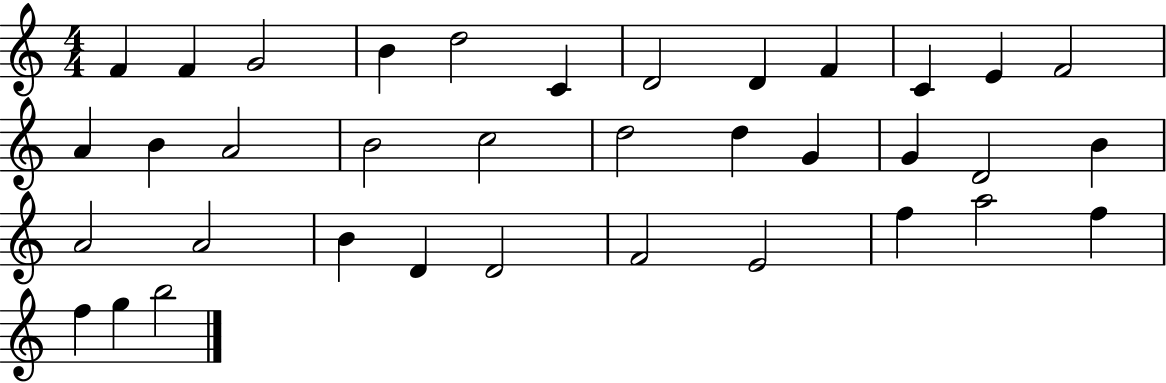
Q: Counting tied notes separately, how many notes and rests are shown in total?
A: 36